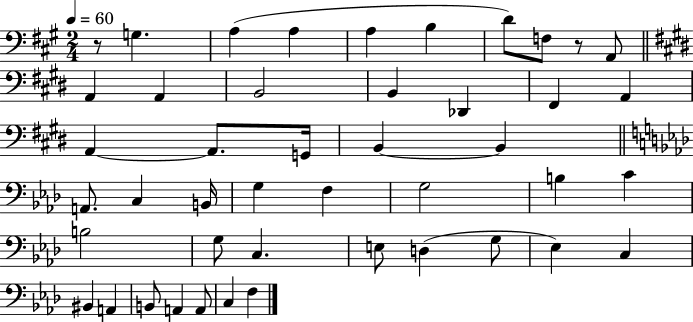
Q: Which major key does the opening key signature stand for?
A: A major